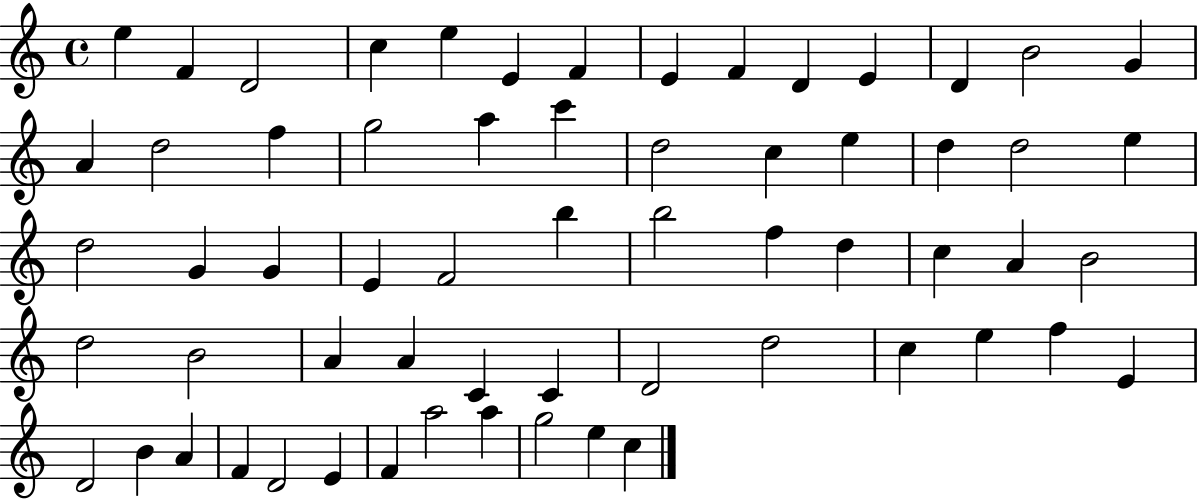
{
  \clef treble
  \time 4/4
  \defaultTimeSignature
  \key c \major
  e''4 f'4 d'2 | c''4 e''4 e'4 f'4 | e'4 f'4 d'4 e'4 | d'4 b'2 g'4 | \break a'4 d''2 f''4 | g''2 a''4 c'''4 | d''2 c''4 e''4 | d''4 d''2 e''4 | \break d''2 g'4 g'4 | e'4 f'2 b''4 | b''2 f''4 d''4 | c''4 a'4 b'2 | \break d''2 b'2 | a'4 a'4 c'4 c'4 | d'2 d''2 | c''4 e''4 f''4 e'4 | \break d'2 b'4 a'4 | f'4 d'2 e'4 | f'4 a''2 a''4 | g''2 e''4 c''4 | \break \bar "|."
}